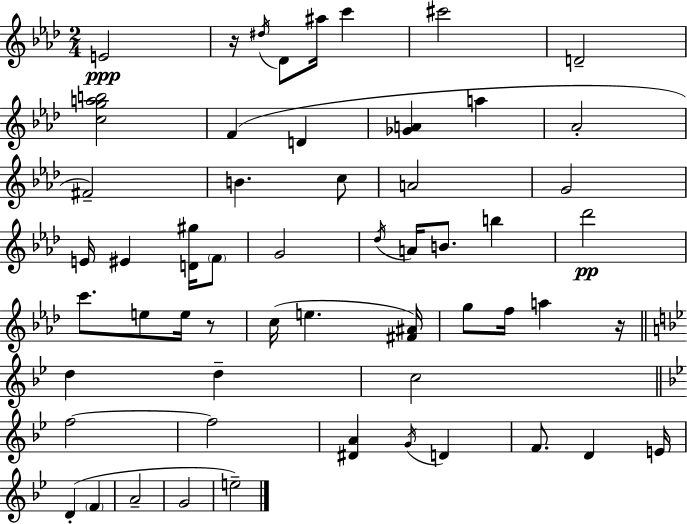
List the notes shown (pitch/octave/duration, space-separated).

E4/h R/s {D#5/s} Db4/e A#5/s C6/q C#6/h D4/h [C5,G5,A5,B5]/h F4/q D4/q [Gb4,A4]/q A5/q Ab4/h F#4/h B4/q. C5/e A4/h G4/h E4/s E#4/q [D4,G#5]/s F4/e G4/h {Db5/s} A4/s B4/e. B5/q Db6/h C6/e. E5/e E5/s R/e C5/s E5/q. [F#4,A#4]/s G5/e F5/s A5/q R/s D5/q D5/q C5/h F5/h F5/h [D#4,A4]/q {G4/s} D4/q F4/e. D4/q E4/s D4/q F4/q A4/h G4/h E5/h